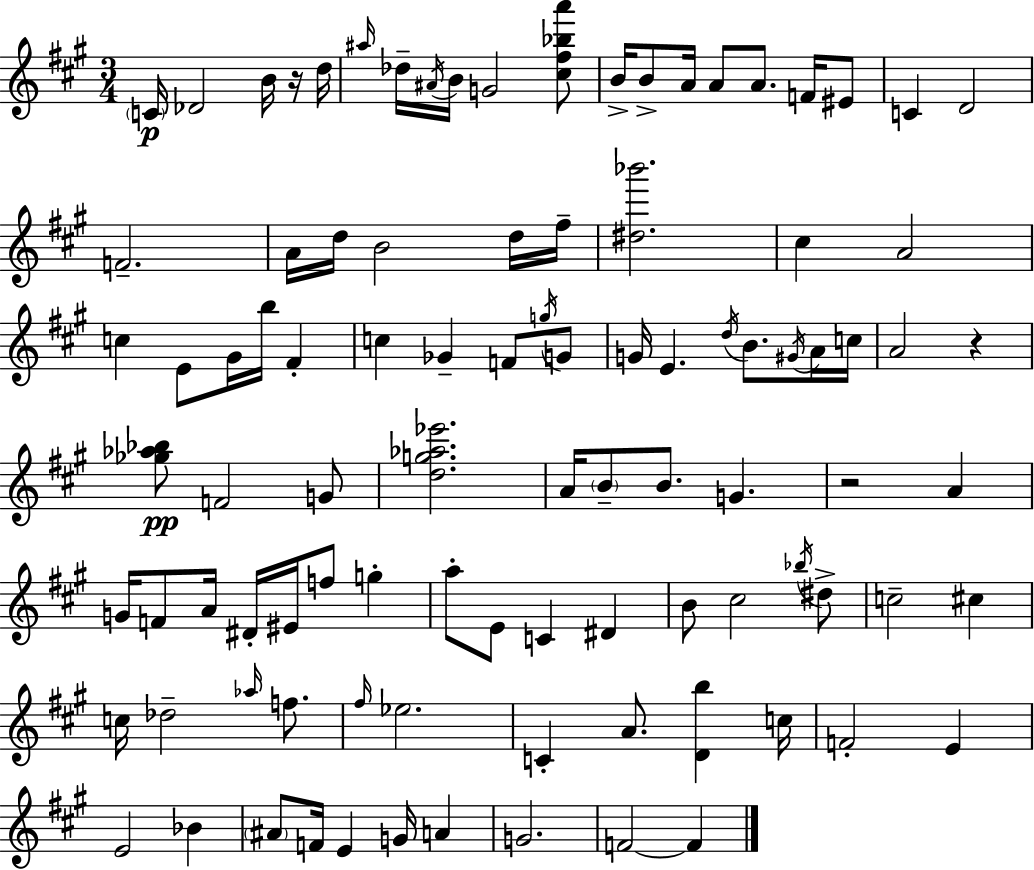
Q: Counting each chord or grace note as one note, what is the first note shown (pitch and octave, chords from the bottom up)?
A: C4